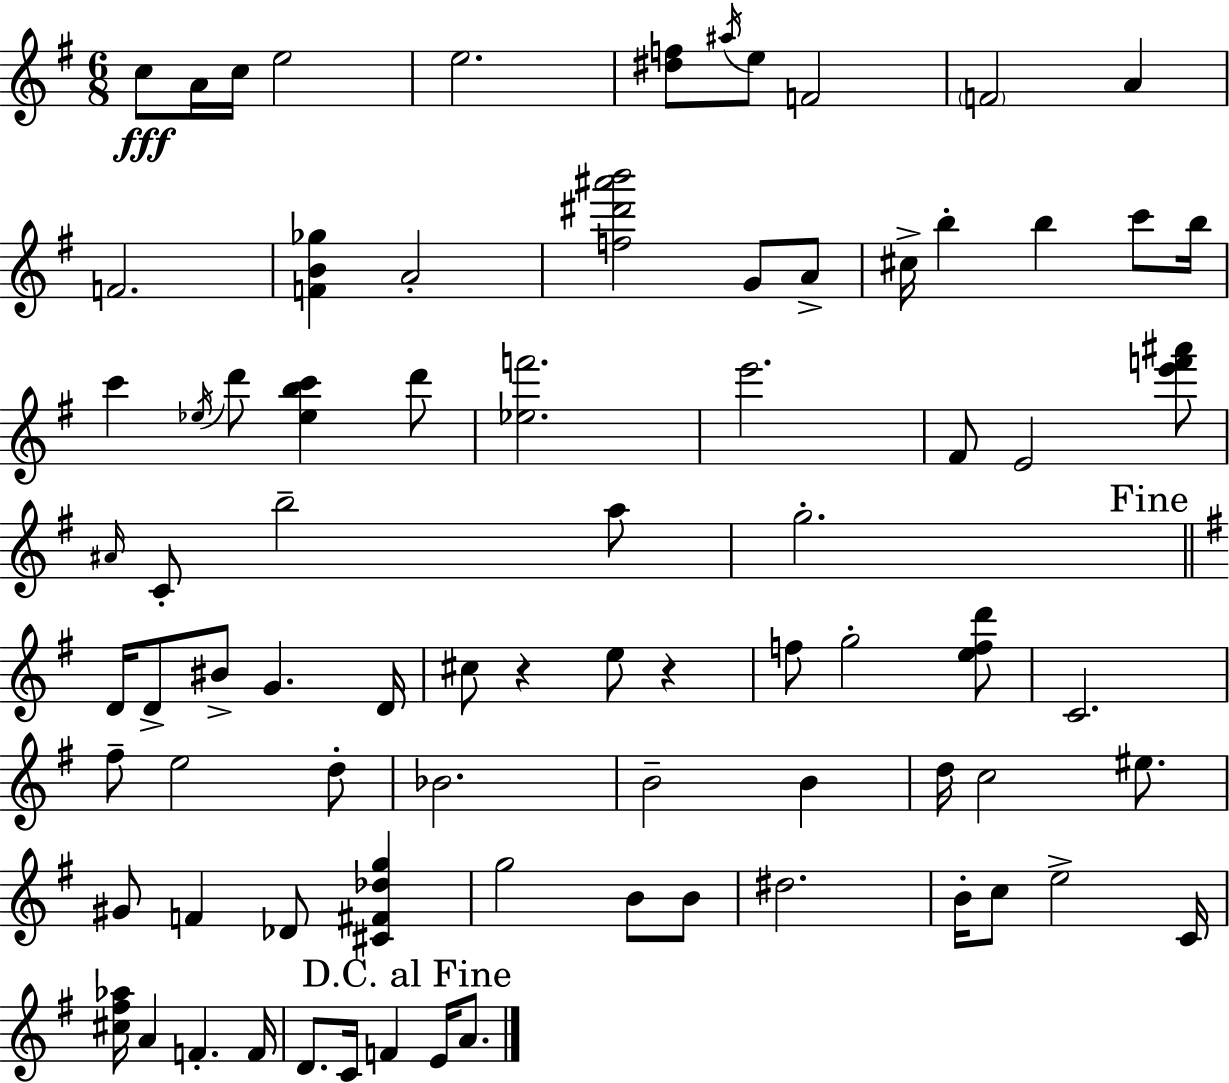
{
  \clef treble
  \numericTimeSignature
  \time 6/8
  \key e \minor
  c''8\fff a'16 c''16 e''2 | e''2. | <dis'' f''>8 \acciaccatura { ais''16 } e''8 f'2 | \parenthesize f'2 a'4 | \break f'2. | <f' b' ges''>4 a'2-. | <f'' dis''' ais''' b'''>2 g'8 a'8-> | cis''16-> b''4-. b''4 c'''8 b''16 | \break c'''4 \acciaccatura { ees''16 } d'''8 <ees'' b'' c'''>4 d'''8 | <ees'' f'''>2. | e'''2. | fis'8 e'2 <e''' f''' ais'''>8 | \break \grace { ais'16 } c'8-. b''2-- a''8 | g''2.-. | \once \override Score.RehearsalMark.break-visibility = #begin-of-line-invisible \once \override Score.RehearsalMark.self-alignment-X = #RIGHT \mark "Fine" \bar "||" \break \key e \minor d'16 d'8-> bis'8-> g'4. d'16 | cis''8 r4 e''8 r4 | f''8 g''2-. <e'' f'' d'''>8 | c'2. | \break fis''8-- e''2 d''8-. | bes'2. | b'2-- b'4 | d''16 c''2 eis''8. | \break gis'8 f'4 des'8 <cis' fis' des'' g''>4 | g''2 b'8 b'8 | dis''2. | b'16-. c''8 e''2-> c'16 | \break <cis'' fis'' aes''>16 a'4 f'4.-. f'16 | d'8. c'16 f'4 e'16 a'8. | \once \override Score.RehearsalMark.break-visibility = #begin-of-line-invisible \once \override Score.RehearsalMark.self-alignment-X = #RIGHT \mark "D.C. al Fine" \bar "|."
}